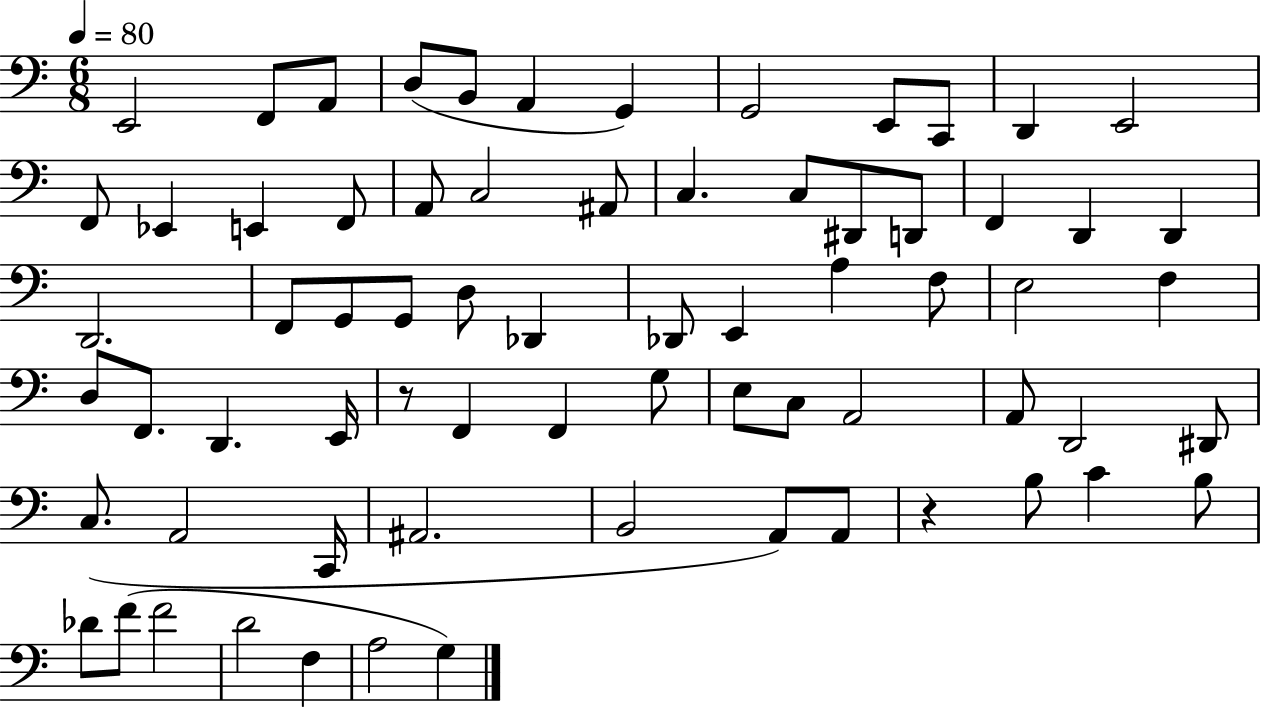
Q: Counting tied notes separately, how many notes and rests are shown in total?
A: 70